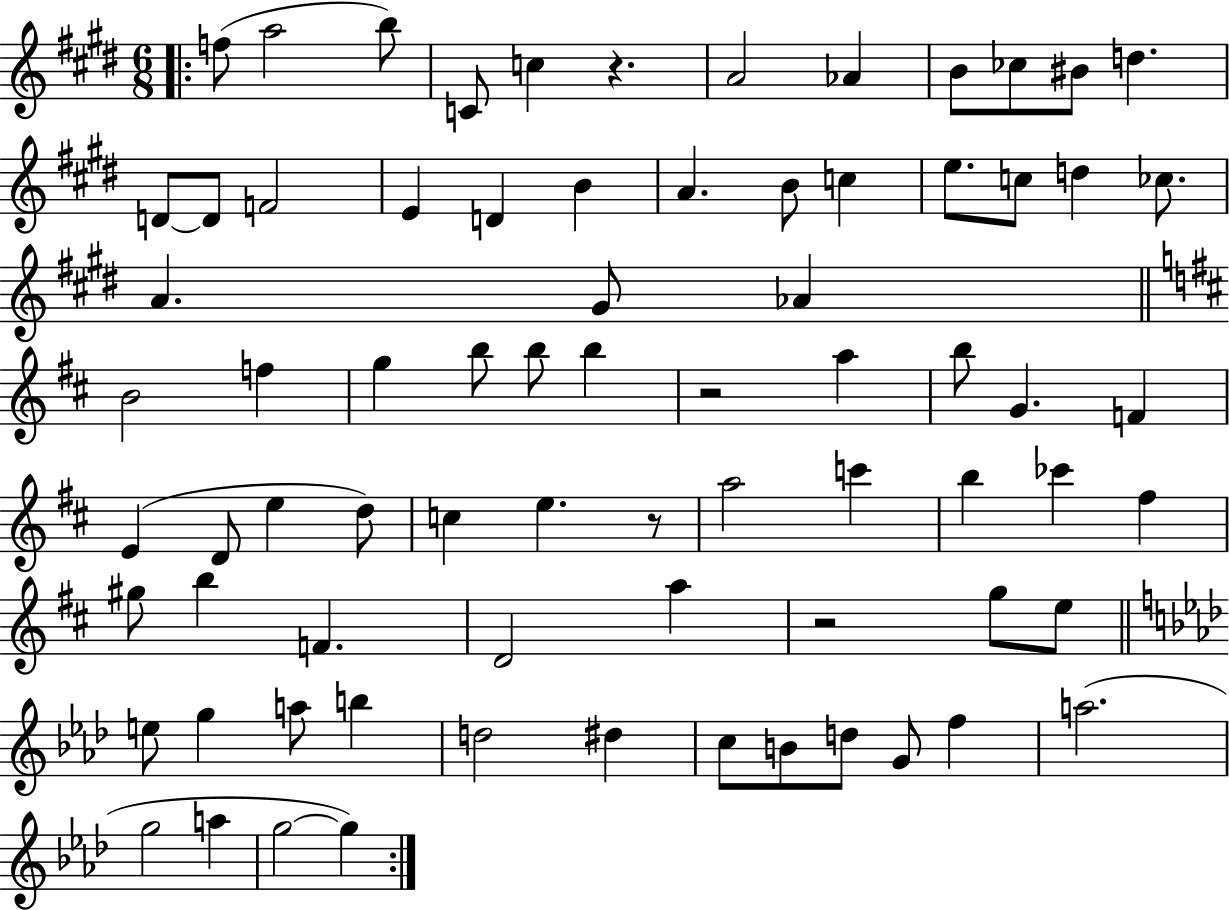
X:1
T:
M:6/8
L:1/8
K:E
|: (=f a4 b) | =C =c2 z3 | A4 _A2 | B _c ^B =d3 |
=D- =D =F4 | E2 =D2 B2 | A3 B =c2 | e3/2 =c =d2 _c3/2 |
A3 G _A2 ||
K:D
B4 =f2 | g2 b b b2 | z4 a2 | b G3 =F2 |
(E2 D e2 d) | =c2 e3 z | a4 =c'2 | b2 _c'2 f2 |
^g b2 =F3 | D4 a2 | z4 g e ||
K:Ab
=e g2 =a =b2 | =d4 ^d2 | c =B =d G f2 | (=a6 |
g4 =a2 | g4- g2) :|